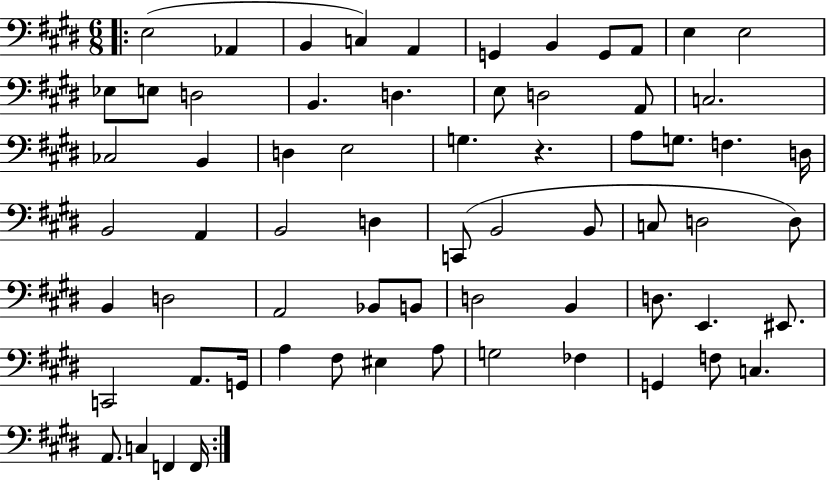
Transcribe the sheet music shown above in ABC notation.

X:1
T:
M:6/8
L:1/8
K:E clef=bass
|: (E,4 _A,,2 | B,,2 =C,2) A,,2 | =G,,2 B,,2 =G,, A,, | E,2 E,4 |
_E, =E, =D,4 | B,,3 =D,3 | E, =D,4 A,, | =C,6 |
_C,4 B,,2 | =D,2 E,4 | =G,3 z3 | A, =G,3/2 =F,3 =D,/2 |
B,,4 A,,2 | B,,4 =D,2 | (=C,, B,,4 B,, | =C, =D,4 =D,) |
B,,2 =D,4 | A,,4 _B,, =B,, | =D,4 B,,2 | =D,3/2 E,,3 ^E,,3/2 |
=C,,4 A,,3/2 =G,,/2 | A,2 F, ^E,2 A, | =G,4 _F,2 | =G,,2 =F, =C,3 |
A,,3/2 =C,2 =F,,2 =F,,/2 :|